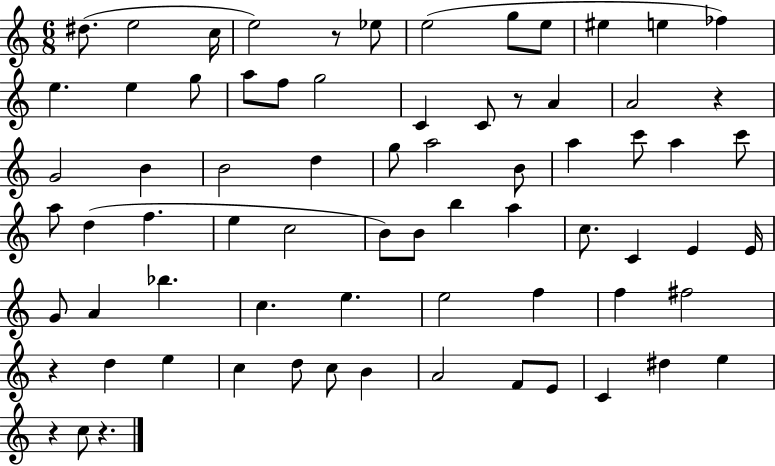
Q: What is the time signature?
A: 6/8